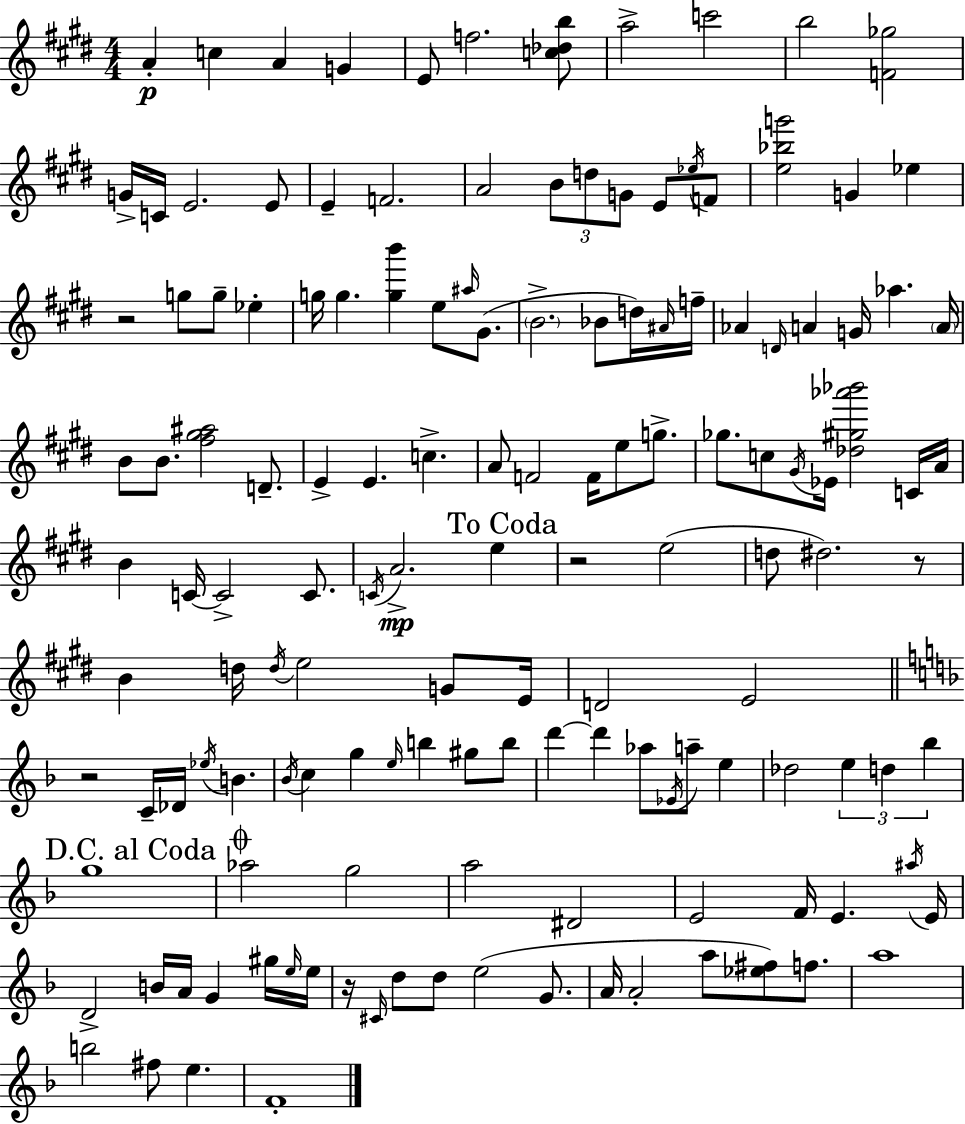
X:1
T:
M:4/4
L:1/8
K:E
!p!.A2 =c2 A2 =G2 | E =f6 [=c_db] | !accent!a4 =c'4 | b4 [=F_g]4 |
!accent!=G/2 =C/2 E6 E | !tenuto!E2 =F6 | A4 (3B =d =G E {/_e/2} =F | [e_b=g']4 =G2 _e2 |
z4 =g !tenuto!=g ._e2 | =g/2 =g3 [=gb']2 e {^a/2} (^G3/2 | !accent!B6 _B =d/2) {^A/2} !tenuto!=f/2 | _A2 {=D/2} =A2 =G/2 _a3 =A/2 |
B B3/2 [fg^a]4 !tenuto!=D3/2 | !accent!E2 E3 !accent!=c3 | A =F4 =F/2 e !accent!=g3/2 | _g3/2 =c {/^G/2} _E/2 [_d^g_a'_b']4 =C/2 =A/2 |
B2 =C/2- !accent!=C4 =C3/2 | {/=C/2} !mp!!accent!A6 e2 "^To Coda"| z4 (e4 | =d ^d6) z |
B2 =d/2 {/=d/2} e4 =G E/2 | =D4 E4 ||
K:Dm
z4 !tenuto!C/2 _D/2 {/_e/2} =B3 | {/B/2} c2 g2 {e/2} =b2 ^g =b | d'2- d'2 _a {/_E/2} !tenuto!=a =e2 | _d4 (3e2 =d2 b2 |
g8 "^D.C. al Coda"| !coda!_a4 g4 | a4 ^D4 | E4 F/2 E3 {/^a/2} E/2 |
!accent!D4 =B/2 A/2 G2 ^g/2 {e/2} e/2 | z/2 {^C/2} d d (e4 G3/2 | A/2 .A4 a [_e^f]) =f3/2 | a8 |
=b4 ^f e3 | .F8 |]